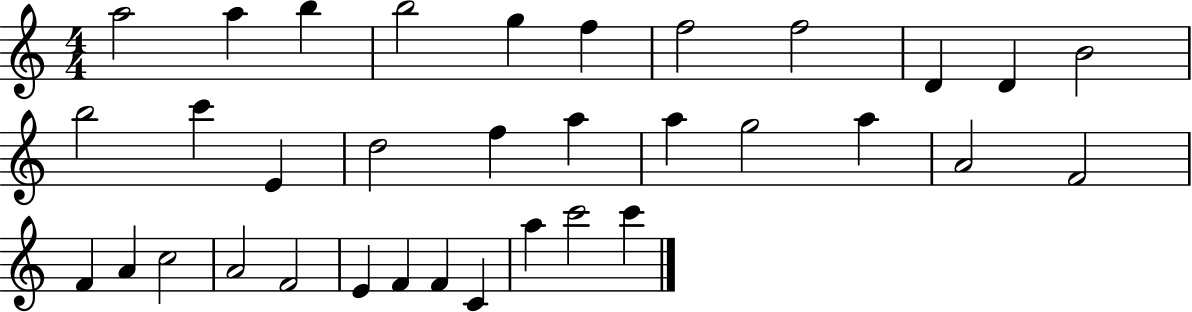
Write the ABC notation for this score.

X:1
T:
M:4/4
L:1/8
K:C
a4 a2 b2 | b4 g2 f2 | f4 f4 | D2 D2 B4 |
b4 c'2 E2 | d4 f2 a2 | a2 g4 a2 | A4 F4 |
F2 A2 c4 | A4 F4 | E2 F2 F2 C2 | a2 c'4 c'2 |]